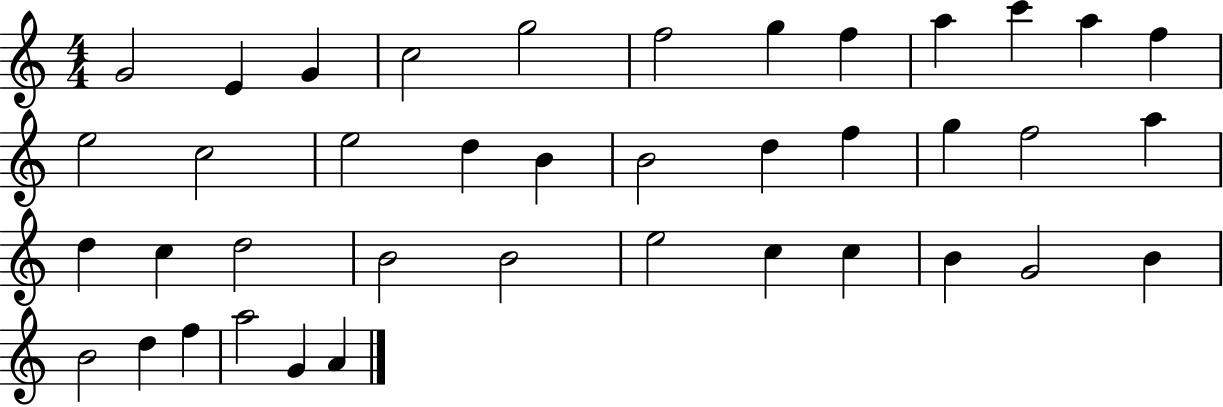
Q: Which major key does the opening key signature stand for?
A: C major